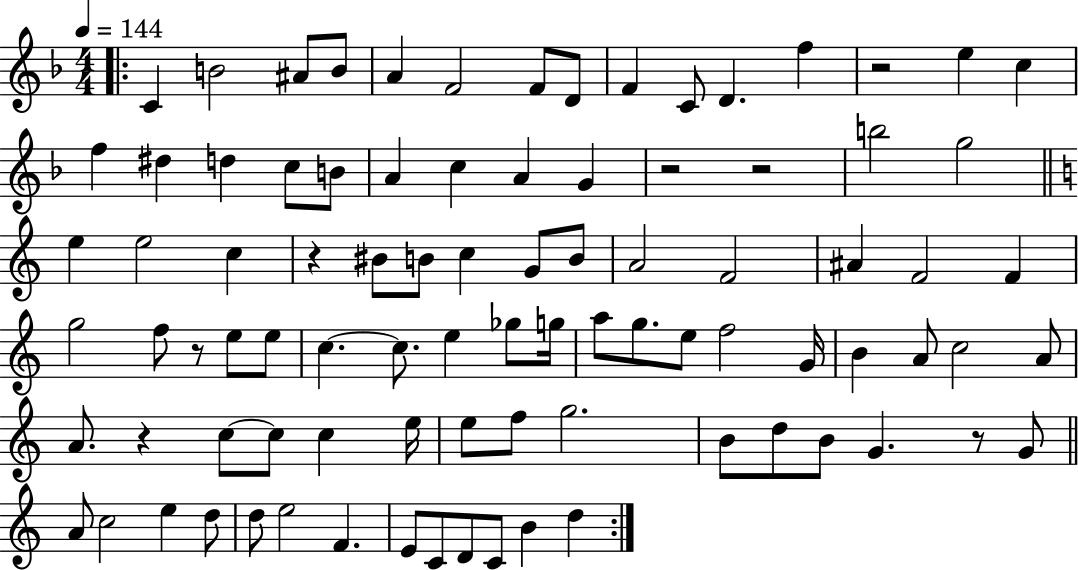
{
  \clef treble
  \numericTimeSignature
  \time 4/4
  \key f \major
  \tempo 4 = 144
  \repeat volta 2 { \bar ".|:" c'4 b'2 ais'8 b'8 | a'4 f'2 f'8 d'8 | f'4 c'8 d'4. f''4 | r2 e''4 c''4 | \break f''4 dis''4 d''4 c''8 b'8 | a'4 c''4 a'4 g'4 | r2 r2 | b''2 g''2 | \break \bar "||" \break \key c \major e''4 e''2 c''4 | r4 bis'8 b'8 c''4 g'8 b'8 | a'2 f'2 | ais'4 f'2 f'4 | \break g''2 f''8 r8 e''8 e''8 | c''4.~ c''8. e''4 ges''8 g''16 | a''8 g''8. e''8 f''2 g'16 | b'4 a'8 c''2 a'8 | \break a'8. r4 c''8~ c''8 c''4 e''16 | e''8 f''8 g''2. | b'8 d''8 b'8 g'4. r8 g'8 | \bar "||" \break \key c \major a'8 c''2 e''4 d''8 | d''8 e''2 f'4. | e'8 c'8 d'8 c'8 b'4 d''4 | }
}